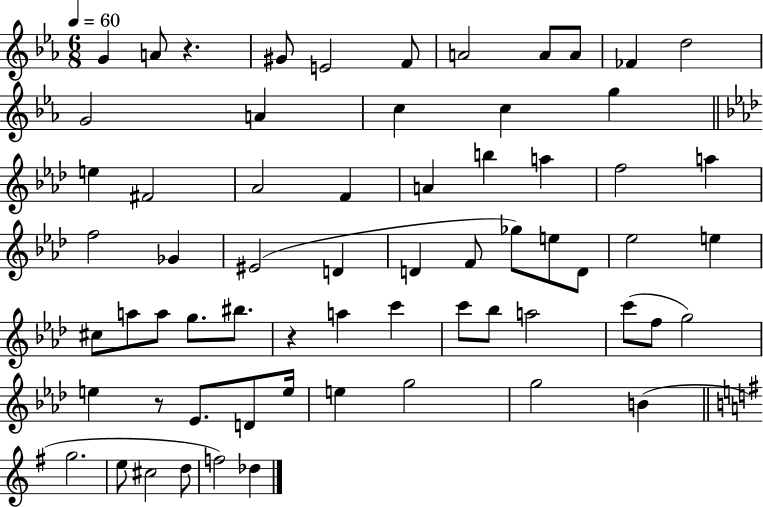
X:1
T:
M:6/8
L:1/8
Q:1/4=60
K:Eb
G2 =A z3 | ^G =E4 F | =A4 =A =A | _F2 d4 |
G4 =A2 | c2 c2 g2 ||
K:Ab
=e2 ^F4 | A4 F2 | =A2 =b2 =a2 | f4 =a2 |
f4 _G2 | (^E4 =D2 | =D2 F _g) =e =D | e4 =e2 |
^c =a =a g3/2 ^b3/2 | z2 =a2 c'2 | c' b =a4 | (c' f g4) |
=e2 z _E3/2 =D =e/2 | =e2 g4 | g4 (=B2 ||
K:Em
g6 | e ^c4 d | =f4) _d2 |]